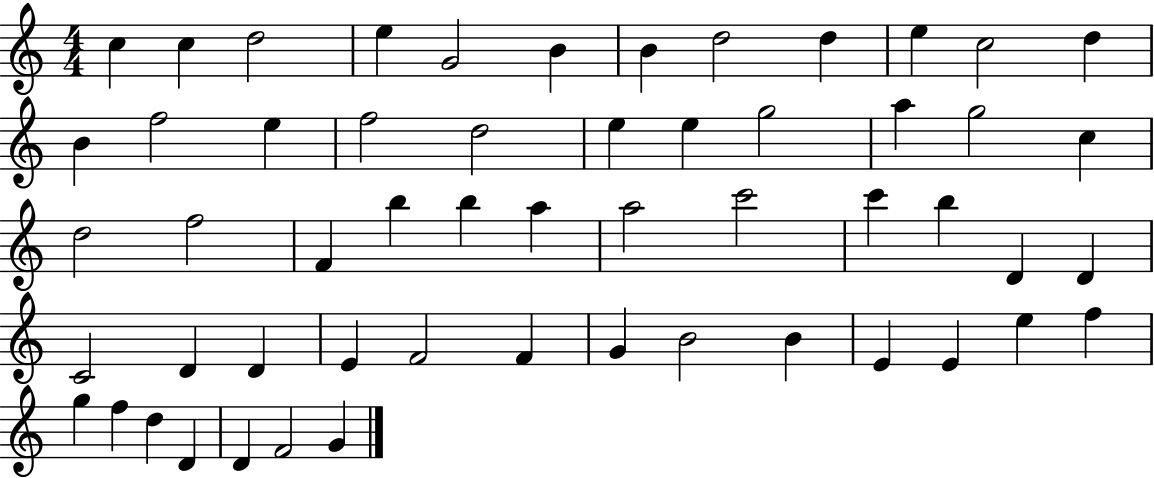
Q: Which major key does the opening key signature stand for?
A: C major